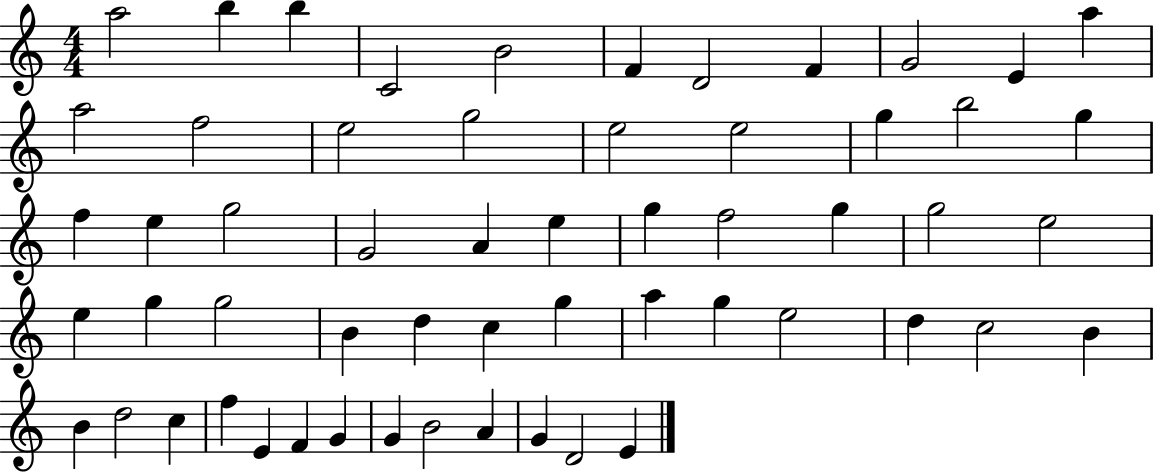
{
  \clef treble
  \numericTimeSignature
  \time 4/4
  \key c \major
  a''2 b''4 b''4 | c'2 b'2 | f'4 d'2 f'4 | g'2 e'4 a''4 | \break a''2 f''2 | e''2 g''2 | e''2 e''2 | g''4 b''2 g''4 | \break f''4 e''4 g''2 | g'2 a'4 e''4 | g''4 f''2 g''4 | g''2 e''2 | \break e''4 g''4 g''2 | b'4 d''4 c''4 g''4 | a''4 g''4 e''2 | d''4 c''2 b'4 | \break b'4 d''2 c''4 | f''4 e'4 f'4 g'4 | g'4 b'2 a'4 | g'4 d'2 e'4 | \break \bar "|."
}